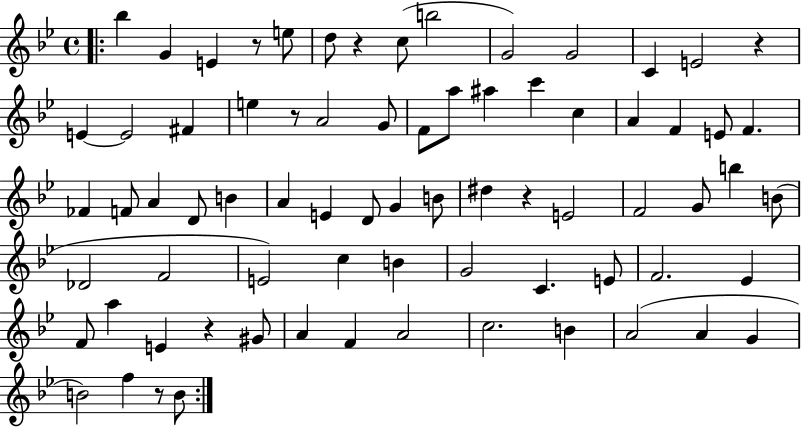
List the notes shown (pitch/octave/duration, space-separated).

Bb5/q G4/q E4/q R/e E5/e D5/e R/q C5/e B5/h G4/h G4/h C4/q E4/h R/q E4/q E4/h F#4/q E5/q R/e A4/h G4/e F4/e A5/e A#5/q C6/q C5/q A4/q F4/q E4/e F4/q. Fb4/q F4/e A4/q D4/e B4/q A4/q E4/q D4/e G4/q B4/e D#5/q R/q E4/h F4/h G4/e B5/q B4/e Db4/h F4/h E4/h C5/q B4/q G4/h C4/q. E4/e F4/h. Eb4/q F4/e A5/q E4/q R/q G#4/e A4/q F4/q A4/h C5/h. B4/q A4/h A4/q G4/q B4/h F5/q R/e B4/e